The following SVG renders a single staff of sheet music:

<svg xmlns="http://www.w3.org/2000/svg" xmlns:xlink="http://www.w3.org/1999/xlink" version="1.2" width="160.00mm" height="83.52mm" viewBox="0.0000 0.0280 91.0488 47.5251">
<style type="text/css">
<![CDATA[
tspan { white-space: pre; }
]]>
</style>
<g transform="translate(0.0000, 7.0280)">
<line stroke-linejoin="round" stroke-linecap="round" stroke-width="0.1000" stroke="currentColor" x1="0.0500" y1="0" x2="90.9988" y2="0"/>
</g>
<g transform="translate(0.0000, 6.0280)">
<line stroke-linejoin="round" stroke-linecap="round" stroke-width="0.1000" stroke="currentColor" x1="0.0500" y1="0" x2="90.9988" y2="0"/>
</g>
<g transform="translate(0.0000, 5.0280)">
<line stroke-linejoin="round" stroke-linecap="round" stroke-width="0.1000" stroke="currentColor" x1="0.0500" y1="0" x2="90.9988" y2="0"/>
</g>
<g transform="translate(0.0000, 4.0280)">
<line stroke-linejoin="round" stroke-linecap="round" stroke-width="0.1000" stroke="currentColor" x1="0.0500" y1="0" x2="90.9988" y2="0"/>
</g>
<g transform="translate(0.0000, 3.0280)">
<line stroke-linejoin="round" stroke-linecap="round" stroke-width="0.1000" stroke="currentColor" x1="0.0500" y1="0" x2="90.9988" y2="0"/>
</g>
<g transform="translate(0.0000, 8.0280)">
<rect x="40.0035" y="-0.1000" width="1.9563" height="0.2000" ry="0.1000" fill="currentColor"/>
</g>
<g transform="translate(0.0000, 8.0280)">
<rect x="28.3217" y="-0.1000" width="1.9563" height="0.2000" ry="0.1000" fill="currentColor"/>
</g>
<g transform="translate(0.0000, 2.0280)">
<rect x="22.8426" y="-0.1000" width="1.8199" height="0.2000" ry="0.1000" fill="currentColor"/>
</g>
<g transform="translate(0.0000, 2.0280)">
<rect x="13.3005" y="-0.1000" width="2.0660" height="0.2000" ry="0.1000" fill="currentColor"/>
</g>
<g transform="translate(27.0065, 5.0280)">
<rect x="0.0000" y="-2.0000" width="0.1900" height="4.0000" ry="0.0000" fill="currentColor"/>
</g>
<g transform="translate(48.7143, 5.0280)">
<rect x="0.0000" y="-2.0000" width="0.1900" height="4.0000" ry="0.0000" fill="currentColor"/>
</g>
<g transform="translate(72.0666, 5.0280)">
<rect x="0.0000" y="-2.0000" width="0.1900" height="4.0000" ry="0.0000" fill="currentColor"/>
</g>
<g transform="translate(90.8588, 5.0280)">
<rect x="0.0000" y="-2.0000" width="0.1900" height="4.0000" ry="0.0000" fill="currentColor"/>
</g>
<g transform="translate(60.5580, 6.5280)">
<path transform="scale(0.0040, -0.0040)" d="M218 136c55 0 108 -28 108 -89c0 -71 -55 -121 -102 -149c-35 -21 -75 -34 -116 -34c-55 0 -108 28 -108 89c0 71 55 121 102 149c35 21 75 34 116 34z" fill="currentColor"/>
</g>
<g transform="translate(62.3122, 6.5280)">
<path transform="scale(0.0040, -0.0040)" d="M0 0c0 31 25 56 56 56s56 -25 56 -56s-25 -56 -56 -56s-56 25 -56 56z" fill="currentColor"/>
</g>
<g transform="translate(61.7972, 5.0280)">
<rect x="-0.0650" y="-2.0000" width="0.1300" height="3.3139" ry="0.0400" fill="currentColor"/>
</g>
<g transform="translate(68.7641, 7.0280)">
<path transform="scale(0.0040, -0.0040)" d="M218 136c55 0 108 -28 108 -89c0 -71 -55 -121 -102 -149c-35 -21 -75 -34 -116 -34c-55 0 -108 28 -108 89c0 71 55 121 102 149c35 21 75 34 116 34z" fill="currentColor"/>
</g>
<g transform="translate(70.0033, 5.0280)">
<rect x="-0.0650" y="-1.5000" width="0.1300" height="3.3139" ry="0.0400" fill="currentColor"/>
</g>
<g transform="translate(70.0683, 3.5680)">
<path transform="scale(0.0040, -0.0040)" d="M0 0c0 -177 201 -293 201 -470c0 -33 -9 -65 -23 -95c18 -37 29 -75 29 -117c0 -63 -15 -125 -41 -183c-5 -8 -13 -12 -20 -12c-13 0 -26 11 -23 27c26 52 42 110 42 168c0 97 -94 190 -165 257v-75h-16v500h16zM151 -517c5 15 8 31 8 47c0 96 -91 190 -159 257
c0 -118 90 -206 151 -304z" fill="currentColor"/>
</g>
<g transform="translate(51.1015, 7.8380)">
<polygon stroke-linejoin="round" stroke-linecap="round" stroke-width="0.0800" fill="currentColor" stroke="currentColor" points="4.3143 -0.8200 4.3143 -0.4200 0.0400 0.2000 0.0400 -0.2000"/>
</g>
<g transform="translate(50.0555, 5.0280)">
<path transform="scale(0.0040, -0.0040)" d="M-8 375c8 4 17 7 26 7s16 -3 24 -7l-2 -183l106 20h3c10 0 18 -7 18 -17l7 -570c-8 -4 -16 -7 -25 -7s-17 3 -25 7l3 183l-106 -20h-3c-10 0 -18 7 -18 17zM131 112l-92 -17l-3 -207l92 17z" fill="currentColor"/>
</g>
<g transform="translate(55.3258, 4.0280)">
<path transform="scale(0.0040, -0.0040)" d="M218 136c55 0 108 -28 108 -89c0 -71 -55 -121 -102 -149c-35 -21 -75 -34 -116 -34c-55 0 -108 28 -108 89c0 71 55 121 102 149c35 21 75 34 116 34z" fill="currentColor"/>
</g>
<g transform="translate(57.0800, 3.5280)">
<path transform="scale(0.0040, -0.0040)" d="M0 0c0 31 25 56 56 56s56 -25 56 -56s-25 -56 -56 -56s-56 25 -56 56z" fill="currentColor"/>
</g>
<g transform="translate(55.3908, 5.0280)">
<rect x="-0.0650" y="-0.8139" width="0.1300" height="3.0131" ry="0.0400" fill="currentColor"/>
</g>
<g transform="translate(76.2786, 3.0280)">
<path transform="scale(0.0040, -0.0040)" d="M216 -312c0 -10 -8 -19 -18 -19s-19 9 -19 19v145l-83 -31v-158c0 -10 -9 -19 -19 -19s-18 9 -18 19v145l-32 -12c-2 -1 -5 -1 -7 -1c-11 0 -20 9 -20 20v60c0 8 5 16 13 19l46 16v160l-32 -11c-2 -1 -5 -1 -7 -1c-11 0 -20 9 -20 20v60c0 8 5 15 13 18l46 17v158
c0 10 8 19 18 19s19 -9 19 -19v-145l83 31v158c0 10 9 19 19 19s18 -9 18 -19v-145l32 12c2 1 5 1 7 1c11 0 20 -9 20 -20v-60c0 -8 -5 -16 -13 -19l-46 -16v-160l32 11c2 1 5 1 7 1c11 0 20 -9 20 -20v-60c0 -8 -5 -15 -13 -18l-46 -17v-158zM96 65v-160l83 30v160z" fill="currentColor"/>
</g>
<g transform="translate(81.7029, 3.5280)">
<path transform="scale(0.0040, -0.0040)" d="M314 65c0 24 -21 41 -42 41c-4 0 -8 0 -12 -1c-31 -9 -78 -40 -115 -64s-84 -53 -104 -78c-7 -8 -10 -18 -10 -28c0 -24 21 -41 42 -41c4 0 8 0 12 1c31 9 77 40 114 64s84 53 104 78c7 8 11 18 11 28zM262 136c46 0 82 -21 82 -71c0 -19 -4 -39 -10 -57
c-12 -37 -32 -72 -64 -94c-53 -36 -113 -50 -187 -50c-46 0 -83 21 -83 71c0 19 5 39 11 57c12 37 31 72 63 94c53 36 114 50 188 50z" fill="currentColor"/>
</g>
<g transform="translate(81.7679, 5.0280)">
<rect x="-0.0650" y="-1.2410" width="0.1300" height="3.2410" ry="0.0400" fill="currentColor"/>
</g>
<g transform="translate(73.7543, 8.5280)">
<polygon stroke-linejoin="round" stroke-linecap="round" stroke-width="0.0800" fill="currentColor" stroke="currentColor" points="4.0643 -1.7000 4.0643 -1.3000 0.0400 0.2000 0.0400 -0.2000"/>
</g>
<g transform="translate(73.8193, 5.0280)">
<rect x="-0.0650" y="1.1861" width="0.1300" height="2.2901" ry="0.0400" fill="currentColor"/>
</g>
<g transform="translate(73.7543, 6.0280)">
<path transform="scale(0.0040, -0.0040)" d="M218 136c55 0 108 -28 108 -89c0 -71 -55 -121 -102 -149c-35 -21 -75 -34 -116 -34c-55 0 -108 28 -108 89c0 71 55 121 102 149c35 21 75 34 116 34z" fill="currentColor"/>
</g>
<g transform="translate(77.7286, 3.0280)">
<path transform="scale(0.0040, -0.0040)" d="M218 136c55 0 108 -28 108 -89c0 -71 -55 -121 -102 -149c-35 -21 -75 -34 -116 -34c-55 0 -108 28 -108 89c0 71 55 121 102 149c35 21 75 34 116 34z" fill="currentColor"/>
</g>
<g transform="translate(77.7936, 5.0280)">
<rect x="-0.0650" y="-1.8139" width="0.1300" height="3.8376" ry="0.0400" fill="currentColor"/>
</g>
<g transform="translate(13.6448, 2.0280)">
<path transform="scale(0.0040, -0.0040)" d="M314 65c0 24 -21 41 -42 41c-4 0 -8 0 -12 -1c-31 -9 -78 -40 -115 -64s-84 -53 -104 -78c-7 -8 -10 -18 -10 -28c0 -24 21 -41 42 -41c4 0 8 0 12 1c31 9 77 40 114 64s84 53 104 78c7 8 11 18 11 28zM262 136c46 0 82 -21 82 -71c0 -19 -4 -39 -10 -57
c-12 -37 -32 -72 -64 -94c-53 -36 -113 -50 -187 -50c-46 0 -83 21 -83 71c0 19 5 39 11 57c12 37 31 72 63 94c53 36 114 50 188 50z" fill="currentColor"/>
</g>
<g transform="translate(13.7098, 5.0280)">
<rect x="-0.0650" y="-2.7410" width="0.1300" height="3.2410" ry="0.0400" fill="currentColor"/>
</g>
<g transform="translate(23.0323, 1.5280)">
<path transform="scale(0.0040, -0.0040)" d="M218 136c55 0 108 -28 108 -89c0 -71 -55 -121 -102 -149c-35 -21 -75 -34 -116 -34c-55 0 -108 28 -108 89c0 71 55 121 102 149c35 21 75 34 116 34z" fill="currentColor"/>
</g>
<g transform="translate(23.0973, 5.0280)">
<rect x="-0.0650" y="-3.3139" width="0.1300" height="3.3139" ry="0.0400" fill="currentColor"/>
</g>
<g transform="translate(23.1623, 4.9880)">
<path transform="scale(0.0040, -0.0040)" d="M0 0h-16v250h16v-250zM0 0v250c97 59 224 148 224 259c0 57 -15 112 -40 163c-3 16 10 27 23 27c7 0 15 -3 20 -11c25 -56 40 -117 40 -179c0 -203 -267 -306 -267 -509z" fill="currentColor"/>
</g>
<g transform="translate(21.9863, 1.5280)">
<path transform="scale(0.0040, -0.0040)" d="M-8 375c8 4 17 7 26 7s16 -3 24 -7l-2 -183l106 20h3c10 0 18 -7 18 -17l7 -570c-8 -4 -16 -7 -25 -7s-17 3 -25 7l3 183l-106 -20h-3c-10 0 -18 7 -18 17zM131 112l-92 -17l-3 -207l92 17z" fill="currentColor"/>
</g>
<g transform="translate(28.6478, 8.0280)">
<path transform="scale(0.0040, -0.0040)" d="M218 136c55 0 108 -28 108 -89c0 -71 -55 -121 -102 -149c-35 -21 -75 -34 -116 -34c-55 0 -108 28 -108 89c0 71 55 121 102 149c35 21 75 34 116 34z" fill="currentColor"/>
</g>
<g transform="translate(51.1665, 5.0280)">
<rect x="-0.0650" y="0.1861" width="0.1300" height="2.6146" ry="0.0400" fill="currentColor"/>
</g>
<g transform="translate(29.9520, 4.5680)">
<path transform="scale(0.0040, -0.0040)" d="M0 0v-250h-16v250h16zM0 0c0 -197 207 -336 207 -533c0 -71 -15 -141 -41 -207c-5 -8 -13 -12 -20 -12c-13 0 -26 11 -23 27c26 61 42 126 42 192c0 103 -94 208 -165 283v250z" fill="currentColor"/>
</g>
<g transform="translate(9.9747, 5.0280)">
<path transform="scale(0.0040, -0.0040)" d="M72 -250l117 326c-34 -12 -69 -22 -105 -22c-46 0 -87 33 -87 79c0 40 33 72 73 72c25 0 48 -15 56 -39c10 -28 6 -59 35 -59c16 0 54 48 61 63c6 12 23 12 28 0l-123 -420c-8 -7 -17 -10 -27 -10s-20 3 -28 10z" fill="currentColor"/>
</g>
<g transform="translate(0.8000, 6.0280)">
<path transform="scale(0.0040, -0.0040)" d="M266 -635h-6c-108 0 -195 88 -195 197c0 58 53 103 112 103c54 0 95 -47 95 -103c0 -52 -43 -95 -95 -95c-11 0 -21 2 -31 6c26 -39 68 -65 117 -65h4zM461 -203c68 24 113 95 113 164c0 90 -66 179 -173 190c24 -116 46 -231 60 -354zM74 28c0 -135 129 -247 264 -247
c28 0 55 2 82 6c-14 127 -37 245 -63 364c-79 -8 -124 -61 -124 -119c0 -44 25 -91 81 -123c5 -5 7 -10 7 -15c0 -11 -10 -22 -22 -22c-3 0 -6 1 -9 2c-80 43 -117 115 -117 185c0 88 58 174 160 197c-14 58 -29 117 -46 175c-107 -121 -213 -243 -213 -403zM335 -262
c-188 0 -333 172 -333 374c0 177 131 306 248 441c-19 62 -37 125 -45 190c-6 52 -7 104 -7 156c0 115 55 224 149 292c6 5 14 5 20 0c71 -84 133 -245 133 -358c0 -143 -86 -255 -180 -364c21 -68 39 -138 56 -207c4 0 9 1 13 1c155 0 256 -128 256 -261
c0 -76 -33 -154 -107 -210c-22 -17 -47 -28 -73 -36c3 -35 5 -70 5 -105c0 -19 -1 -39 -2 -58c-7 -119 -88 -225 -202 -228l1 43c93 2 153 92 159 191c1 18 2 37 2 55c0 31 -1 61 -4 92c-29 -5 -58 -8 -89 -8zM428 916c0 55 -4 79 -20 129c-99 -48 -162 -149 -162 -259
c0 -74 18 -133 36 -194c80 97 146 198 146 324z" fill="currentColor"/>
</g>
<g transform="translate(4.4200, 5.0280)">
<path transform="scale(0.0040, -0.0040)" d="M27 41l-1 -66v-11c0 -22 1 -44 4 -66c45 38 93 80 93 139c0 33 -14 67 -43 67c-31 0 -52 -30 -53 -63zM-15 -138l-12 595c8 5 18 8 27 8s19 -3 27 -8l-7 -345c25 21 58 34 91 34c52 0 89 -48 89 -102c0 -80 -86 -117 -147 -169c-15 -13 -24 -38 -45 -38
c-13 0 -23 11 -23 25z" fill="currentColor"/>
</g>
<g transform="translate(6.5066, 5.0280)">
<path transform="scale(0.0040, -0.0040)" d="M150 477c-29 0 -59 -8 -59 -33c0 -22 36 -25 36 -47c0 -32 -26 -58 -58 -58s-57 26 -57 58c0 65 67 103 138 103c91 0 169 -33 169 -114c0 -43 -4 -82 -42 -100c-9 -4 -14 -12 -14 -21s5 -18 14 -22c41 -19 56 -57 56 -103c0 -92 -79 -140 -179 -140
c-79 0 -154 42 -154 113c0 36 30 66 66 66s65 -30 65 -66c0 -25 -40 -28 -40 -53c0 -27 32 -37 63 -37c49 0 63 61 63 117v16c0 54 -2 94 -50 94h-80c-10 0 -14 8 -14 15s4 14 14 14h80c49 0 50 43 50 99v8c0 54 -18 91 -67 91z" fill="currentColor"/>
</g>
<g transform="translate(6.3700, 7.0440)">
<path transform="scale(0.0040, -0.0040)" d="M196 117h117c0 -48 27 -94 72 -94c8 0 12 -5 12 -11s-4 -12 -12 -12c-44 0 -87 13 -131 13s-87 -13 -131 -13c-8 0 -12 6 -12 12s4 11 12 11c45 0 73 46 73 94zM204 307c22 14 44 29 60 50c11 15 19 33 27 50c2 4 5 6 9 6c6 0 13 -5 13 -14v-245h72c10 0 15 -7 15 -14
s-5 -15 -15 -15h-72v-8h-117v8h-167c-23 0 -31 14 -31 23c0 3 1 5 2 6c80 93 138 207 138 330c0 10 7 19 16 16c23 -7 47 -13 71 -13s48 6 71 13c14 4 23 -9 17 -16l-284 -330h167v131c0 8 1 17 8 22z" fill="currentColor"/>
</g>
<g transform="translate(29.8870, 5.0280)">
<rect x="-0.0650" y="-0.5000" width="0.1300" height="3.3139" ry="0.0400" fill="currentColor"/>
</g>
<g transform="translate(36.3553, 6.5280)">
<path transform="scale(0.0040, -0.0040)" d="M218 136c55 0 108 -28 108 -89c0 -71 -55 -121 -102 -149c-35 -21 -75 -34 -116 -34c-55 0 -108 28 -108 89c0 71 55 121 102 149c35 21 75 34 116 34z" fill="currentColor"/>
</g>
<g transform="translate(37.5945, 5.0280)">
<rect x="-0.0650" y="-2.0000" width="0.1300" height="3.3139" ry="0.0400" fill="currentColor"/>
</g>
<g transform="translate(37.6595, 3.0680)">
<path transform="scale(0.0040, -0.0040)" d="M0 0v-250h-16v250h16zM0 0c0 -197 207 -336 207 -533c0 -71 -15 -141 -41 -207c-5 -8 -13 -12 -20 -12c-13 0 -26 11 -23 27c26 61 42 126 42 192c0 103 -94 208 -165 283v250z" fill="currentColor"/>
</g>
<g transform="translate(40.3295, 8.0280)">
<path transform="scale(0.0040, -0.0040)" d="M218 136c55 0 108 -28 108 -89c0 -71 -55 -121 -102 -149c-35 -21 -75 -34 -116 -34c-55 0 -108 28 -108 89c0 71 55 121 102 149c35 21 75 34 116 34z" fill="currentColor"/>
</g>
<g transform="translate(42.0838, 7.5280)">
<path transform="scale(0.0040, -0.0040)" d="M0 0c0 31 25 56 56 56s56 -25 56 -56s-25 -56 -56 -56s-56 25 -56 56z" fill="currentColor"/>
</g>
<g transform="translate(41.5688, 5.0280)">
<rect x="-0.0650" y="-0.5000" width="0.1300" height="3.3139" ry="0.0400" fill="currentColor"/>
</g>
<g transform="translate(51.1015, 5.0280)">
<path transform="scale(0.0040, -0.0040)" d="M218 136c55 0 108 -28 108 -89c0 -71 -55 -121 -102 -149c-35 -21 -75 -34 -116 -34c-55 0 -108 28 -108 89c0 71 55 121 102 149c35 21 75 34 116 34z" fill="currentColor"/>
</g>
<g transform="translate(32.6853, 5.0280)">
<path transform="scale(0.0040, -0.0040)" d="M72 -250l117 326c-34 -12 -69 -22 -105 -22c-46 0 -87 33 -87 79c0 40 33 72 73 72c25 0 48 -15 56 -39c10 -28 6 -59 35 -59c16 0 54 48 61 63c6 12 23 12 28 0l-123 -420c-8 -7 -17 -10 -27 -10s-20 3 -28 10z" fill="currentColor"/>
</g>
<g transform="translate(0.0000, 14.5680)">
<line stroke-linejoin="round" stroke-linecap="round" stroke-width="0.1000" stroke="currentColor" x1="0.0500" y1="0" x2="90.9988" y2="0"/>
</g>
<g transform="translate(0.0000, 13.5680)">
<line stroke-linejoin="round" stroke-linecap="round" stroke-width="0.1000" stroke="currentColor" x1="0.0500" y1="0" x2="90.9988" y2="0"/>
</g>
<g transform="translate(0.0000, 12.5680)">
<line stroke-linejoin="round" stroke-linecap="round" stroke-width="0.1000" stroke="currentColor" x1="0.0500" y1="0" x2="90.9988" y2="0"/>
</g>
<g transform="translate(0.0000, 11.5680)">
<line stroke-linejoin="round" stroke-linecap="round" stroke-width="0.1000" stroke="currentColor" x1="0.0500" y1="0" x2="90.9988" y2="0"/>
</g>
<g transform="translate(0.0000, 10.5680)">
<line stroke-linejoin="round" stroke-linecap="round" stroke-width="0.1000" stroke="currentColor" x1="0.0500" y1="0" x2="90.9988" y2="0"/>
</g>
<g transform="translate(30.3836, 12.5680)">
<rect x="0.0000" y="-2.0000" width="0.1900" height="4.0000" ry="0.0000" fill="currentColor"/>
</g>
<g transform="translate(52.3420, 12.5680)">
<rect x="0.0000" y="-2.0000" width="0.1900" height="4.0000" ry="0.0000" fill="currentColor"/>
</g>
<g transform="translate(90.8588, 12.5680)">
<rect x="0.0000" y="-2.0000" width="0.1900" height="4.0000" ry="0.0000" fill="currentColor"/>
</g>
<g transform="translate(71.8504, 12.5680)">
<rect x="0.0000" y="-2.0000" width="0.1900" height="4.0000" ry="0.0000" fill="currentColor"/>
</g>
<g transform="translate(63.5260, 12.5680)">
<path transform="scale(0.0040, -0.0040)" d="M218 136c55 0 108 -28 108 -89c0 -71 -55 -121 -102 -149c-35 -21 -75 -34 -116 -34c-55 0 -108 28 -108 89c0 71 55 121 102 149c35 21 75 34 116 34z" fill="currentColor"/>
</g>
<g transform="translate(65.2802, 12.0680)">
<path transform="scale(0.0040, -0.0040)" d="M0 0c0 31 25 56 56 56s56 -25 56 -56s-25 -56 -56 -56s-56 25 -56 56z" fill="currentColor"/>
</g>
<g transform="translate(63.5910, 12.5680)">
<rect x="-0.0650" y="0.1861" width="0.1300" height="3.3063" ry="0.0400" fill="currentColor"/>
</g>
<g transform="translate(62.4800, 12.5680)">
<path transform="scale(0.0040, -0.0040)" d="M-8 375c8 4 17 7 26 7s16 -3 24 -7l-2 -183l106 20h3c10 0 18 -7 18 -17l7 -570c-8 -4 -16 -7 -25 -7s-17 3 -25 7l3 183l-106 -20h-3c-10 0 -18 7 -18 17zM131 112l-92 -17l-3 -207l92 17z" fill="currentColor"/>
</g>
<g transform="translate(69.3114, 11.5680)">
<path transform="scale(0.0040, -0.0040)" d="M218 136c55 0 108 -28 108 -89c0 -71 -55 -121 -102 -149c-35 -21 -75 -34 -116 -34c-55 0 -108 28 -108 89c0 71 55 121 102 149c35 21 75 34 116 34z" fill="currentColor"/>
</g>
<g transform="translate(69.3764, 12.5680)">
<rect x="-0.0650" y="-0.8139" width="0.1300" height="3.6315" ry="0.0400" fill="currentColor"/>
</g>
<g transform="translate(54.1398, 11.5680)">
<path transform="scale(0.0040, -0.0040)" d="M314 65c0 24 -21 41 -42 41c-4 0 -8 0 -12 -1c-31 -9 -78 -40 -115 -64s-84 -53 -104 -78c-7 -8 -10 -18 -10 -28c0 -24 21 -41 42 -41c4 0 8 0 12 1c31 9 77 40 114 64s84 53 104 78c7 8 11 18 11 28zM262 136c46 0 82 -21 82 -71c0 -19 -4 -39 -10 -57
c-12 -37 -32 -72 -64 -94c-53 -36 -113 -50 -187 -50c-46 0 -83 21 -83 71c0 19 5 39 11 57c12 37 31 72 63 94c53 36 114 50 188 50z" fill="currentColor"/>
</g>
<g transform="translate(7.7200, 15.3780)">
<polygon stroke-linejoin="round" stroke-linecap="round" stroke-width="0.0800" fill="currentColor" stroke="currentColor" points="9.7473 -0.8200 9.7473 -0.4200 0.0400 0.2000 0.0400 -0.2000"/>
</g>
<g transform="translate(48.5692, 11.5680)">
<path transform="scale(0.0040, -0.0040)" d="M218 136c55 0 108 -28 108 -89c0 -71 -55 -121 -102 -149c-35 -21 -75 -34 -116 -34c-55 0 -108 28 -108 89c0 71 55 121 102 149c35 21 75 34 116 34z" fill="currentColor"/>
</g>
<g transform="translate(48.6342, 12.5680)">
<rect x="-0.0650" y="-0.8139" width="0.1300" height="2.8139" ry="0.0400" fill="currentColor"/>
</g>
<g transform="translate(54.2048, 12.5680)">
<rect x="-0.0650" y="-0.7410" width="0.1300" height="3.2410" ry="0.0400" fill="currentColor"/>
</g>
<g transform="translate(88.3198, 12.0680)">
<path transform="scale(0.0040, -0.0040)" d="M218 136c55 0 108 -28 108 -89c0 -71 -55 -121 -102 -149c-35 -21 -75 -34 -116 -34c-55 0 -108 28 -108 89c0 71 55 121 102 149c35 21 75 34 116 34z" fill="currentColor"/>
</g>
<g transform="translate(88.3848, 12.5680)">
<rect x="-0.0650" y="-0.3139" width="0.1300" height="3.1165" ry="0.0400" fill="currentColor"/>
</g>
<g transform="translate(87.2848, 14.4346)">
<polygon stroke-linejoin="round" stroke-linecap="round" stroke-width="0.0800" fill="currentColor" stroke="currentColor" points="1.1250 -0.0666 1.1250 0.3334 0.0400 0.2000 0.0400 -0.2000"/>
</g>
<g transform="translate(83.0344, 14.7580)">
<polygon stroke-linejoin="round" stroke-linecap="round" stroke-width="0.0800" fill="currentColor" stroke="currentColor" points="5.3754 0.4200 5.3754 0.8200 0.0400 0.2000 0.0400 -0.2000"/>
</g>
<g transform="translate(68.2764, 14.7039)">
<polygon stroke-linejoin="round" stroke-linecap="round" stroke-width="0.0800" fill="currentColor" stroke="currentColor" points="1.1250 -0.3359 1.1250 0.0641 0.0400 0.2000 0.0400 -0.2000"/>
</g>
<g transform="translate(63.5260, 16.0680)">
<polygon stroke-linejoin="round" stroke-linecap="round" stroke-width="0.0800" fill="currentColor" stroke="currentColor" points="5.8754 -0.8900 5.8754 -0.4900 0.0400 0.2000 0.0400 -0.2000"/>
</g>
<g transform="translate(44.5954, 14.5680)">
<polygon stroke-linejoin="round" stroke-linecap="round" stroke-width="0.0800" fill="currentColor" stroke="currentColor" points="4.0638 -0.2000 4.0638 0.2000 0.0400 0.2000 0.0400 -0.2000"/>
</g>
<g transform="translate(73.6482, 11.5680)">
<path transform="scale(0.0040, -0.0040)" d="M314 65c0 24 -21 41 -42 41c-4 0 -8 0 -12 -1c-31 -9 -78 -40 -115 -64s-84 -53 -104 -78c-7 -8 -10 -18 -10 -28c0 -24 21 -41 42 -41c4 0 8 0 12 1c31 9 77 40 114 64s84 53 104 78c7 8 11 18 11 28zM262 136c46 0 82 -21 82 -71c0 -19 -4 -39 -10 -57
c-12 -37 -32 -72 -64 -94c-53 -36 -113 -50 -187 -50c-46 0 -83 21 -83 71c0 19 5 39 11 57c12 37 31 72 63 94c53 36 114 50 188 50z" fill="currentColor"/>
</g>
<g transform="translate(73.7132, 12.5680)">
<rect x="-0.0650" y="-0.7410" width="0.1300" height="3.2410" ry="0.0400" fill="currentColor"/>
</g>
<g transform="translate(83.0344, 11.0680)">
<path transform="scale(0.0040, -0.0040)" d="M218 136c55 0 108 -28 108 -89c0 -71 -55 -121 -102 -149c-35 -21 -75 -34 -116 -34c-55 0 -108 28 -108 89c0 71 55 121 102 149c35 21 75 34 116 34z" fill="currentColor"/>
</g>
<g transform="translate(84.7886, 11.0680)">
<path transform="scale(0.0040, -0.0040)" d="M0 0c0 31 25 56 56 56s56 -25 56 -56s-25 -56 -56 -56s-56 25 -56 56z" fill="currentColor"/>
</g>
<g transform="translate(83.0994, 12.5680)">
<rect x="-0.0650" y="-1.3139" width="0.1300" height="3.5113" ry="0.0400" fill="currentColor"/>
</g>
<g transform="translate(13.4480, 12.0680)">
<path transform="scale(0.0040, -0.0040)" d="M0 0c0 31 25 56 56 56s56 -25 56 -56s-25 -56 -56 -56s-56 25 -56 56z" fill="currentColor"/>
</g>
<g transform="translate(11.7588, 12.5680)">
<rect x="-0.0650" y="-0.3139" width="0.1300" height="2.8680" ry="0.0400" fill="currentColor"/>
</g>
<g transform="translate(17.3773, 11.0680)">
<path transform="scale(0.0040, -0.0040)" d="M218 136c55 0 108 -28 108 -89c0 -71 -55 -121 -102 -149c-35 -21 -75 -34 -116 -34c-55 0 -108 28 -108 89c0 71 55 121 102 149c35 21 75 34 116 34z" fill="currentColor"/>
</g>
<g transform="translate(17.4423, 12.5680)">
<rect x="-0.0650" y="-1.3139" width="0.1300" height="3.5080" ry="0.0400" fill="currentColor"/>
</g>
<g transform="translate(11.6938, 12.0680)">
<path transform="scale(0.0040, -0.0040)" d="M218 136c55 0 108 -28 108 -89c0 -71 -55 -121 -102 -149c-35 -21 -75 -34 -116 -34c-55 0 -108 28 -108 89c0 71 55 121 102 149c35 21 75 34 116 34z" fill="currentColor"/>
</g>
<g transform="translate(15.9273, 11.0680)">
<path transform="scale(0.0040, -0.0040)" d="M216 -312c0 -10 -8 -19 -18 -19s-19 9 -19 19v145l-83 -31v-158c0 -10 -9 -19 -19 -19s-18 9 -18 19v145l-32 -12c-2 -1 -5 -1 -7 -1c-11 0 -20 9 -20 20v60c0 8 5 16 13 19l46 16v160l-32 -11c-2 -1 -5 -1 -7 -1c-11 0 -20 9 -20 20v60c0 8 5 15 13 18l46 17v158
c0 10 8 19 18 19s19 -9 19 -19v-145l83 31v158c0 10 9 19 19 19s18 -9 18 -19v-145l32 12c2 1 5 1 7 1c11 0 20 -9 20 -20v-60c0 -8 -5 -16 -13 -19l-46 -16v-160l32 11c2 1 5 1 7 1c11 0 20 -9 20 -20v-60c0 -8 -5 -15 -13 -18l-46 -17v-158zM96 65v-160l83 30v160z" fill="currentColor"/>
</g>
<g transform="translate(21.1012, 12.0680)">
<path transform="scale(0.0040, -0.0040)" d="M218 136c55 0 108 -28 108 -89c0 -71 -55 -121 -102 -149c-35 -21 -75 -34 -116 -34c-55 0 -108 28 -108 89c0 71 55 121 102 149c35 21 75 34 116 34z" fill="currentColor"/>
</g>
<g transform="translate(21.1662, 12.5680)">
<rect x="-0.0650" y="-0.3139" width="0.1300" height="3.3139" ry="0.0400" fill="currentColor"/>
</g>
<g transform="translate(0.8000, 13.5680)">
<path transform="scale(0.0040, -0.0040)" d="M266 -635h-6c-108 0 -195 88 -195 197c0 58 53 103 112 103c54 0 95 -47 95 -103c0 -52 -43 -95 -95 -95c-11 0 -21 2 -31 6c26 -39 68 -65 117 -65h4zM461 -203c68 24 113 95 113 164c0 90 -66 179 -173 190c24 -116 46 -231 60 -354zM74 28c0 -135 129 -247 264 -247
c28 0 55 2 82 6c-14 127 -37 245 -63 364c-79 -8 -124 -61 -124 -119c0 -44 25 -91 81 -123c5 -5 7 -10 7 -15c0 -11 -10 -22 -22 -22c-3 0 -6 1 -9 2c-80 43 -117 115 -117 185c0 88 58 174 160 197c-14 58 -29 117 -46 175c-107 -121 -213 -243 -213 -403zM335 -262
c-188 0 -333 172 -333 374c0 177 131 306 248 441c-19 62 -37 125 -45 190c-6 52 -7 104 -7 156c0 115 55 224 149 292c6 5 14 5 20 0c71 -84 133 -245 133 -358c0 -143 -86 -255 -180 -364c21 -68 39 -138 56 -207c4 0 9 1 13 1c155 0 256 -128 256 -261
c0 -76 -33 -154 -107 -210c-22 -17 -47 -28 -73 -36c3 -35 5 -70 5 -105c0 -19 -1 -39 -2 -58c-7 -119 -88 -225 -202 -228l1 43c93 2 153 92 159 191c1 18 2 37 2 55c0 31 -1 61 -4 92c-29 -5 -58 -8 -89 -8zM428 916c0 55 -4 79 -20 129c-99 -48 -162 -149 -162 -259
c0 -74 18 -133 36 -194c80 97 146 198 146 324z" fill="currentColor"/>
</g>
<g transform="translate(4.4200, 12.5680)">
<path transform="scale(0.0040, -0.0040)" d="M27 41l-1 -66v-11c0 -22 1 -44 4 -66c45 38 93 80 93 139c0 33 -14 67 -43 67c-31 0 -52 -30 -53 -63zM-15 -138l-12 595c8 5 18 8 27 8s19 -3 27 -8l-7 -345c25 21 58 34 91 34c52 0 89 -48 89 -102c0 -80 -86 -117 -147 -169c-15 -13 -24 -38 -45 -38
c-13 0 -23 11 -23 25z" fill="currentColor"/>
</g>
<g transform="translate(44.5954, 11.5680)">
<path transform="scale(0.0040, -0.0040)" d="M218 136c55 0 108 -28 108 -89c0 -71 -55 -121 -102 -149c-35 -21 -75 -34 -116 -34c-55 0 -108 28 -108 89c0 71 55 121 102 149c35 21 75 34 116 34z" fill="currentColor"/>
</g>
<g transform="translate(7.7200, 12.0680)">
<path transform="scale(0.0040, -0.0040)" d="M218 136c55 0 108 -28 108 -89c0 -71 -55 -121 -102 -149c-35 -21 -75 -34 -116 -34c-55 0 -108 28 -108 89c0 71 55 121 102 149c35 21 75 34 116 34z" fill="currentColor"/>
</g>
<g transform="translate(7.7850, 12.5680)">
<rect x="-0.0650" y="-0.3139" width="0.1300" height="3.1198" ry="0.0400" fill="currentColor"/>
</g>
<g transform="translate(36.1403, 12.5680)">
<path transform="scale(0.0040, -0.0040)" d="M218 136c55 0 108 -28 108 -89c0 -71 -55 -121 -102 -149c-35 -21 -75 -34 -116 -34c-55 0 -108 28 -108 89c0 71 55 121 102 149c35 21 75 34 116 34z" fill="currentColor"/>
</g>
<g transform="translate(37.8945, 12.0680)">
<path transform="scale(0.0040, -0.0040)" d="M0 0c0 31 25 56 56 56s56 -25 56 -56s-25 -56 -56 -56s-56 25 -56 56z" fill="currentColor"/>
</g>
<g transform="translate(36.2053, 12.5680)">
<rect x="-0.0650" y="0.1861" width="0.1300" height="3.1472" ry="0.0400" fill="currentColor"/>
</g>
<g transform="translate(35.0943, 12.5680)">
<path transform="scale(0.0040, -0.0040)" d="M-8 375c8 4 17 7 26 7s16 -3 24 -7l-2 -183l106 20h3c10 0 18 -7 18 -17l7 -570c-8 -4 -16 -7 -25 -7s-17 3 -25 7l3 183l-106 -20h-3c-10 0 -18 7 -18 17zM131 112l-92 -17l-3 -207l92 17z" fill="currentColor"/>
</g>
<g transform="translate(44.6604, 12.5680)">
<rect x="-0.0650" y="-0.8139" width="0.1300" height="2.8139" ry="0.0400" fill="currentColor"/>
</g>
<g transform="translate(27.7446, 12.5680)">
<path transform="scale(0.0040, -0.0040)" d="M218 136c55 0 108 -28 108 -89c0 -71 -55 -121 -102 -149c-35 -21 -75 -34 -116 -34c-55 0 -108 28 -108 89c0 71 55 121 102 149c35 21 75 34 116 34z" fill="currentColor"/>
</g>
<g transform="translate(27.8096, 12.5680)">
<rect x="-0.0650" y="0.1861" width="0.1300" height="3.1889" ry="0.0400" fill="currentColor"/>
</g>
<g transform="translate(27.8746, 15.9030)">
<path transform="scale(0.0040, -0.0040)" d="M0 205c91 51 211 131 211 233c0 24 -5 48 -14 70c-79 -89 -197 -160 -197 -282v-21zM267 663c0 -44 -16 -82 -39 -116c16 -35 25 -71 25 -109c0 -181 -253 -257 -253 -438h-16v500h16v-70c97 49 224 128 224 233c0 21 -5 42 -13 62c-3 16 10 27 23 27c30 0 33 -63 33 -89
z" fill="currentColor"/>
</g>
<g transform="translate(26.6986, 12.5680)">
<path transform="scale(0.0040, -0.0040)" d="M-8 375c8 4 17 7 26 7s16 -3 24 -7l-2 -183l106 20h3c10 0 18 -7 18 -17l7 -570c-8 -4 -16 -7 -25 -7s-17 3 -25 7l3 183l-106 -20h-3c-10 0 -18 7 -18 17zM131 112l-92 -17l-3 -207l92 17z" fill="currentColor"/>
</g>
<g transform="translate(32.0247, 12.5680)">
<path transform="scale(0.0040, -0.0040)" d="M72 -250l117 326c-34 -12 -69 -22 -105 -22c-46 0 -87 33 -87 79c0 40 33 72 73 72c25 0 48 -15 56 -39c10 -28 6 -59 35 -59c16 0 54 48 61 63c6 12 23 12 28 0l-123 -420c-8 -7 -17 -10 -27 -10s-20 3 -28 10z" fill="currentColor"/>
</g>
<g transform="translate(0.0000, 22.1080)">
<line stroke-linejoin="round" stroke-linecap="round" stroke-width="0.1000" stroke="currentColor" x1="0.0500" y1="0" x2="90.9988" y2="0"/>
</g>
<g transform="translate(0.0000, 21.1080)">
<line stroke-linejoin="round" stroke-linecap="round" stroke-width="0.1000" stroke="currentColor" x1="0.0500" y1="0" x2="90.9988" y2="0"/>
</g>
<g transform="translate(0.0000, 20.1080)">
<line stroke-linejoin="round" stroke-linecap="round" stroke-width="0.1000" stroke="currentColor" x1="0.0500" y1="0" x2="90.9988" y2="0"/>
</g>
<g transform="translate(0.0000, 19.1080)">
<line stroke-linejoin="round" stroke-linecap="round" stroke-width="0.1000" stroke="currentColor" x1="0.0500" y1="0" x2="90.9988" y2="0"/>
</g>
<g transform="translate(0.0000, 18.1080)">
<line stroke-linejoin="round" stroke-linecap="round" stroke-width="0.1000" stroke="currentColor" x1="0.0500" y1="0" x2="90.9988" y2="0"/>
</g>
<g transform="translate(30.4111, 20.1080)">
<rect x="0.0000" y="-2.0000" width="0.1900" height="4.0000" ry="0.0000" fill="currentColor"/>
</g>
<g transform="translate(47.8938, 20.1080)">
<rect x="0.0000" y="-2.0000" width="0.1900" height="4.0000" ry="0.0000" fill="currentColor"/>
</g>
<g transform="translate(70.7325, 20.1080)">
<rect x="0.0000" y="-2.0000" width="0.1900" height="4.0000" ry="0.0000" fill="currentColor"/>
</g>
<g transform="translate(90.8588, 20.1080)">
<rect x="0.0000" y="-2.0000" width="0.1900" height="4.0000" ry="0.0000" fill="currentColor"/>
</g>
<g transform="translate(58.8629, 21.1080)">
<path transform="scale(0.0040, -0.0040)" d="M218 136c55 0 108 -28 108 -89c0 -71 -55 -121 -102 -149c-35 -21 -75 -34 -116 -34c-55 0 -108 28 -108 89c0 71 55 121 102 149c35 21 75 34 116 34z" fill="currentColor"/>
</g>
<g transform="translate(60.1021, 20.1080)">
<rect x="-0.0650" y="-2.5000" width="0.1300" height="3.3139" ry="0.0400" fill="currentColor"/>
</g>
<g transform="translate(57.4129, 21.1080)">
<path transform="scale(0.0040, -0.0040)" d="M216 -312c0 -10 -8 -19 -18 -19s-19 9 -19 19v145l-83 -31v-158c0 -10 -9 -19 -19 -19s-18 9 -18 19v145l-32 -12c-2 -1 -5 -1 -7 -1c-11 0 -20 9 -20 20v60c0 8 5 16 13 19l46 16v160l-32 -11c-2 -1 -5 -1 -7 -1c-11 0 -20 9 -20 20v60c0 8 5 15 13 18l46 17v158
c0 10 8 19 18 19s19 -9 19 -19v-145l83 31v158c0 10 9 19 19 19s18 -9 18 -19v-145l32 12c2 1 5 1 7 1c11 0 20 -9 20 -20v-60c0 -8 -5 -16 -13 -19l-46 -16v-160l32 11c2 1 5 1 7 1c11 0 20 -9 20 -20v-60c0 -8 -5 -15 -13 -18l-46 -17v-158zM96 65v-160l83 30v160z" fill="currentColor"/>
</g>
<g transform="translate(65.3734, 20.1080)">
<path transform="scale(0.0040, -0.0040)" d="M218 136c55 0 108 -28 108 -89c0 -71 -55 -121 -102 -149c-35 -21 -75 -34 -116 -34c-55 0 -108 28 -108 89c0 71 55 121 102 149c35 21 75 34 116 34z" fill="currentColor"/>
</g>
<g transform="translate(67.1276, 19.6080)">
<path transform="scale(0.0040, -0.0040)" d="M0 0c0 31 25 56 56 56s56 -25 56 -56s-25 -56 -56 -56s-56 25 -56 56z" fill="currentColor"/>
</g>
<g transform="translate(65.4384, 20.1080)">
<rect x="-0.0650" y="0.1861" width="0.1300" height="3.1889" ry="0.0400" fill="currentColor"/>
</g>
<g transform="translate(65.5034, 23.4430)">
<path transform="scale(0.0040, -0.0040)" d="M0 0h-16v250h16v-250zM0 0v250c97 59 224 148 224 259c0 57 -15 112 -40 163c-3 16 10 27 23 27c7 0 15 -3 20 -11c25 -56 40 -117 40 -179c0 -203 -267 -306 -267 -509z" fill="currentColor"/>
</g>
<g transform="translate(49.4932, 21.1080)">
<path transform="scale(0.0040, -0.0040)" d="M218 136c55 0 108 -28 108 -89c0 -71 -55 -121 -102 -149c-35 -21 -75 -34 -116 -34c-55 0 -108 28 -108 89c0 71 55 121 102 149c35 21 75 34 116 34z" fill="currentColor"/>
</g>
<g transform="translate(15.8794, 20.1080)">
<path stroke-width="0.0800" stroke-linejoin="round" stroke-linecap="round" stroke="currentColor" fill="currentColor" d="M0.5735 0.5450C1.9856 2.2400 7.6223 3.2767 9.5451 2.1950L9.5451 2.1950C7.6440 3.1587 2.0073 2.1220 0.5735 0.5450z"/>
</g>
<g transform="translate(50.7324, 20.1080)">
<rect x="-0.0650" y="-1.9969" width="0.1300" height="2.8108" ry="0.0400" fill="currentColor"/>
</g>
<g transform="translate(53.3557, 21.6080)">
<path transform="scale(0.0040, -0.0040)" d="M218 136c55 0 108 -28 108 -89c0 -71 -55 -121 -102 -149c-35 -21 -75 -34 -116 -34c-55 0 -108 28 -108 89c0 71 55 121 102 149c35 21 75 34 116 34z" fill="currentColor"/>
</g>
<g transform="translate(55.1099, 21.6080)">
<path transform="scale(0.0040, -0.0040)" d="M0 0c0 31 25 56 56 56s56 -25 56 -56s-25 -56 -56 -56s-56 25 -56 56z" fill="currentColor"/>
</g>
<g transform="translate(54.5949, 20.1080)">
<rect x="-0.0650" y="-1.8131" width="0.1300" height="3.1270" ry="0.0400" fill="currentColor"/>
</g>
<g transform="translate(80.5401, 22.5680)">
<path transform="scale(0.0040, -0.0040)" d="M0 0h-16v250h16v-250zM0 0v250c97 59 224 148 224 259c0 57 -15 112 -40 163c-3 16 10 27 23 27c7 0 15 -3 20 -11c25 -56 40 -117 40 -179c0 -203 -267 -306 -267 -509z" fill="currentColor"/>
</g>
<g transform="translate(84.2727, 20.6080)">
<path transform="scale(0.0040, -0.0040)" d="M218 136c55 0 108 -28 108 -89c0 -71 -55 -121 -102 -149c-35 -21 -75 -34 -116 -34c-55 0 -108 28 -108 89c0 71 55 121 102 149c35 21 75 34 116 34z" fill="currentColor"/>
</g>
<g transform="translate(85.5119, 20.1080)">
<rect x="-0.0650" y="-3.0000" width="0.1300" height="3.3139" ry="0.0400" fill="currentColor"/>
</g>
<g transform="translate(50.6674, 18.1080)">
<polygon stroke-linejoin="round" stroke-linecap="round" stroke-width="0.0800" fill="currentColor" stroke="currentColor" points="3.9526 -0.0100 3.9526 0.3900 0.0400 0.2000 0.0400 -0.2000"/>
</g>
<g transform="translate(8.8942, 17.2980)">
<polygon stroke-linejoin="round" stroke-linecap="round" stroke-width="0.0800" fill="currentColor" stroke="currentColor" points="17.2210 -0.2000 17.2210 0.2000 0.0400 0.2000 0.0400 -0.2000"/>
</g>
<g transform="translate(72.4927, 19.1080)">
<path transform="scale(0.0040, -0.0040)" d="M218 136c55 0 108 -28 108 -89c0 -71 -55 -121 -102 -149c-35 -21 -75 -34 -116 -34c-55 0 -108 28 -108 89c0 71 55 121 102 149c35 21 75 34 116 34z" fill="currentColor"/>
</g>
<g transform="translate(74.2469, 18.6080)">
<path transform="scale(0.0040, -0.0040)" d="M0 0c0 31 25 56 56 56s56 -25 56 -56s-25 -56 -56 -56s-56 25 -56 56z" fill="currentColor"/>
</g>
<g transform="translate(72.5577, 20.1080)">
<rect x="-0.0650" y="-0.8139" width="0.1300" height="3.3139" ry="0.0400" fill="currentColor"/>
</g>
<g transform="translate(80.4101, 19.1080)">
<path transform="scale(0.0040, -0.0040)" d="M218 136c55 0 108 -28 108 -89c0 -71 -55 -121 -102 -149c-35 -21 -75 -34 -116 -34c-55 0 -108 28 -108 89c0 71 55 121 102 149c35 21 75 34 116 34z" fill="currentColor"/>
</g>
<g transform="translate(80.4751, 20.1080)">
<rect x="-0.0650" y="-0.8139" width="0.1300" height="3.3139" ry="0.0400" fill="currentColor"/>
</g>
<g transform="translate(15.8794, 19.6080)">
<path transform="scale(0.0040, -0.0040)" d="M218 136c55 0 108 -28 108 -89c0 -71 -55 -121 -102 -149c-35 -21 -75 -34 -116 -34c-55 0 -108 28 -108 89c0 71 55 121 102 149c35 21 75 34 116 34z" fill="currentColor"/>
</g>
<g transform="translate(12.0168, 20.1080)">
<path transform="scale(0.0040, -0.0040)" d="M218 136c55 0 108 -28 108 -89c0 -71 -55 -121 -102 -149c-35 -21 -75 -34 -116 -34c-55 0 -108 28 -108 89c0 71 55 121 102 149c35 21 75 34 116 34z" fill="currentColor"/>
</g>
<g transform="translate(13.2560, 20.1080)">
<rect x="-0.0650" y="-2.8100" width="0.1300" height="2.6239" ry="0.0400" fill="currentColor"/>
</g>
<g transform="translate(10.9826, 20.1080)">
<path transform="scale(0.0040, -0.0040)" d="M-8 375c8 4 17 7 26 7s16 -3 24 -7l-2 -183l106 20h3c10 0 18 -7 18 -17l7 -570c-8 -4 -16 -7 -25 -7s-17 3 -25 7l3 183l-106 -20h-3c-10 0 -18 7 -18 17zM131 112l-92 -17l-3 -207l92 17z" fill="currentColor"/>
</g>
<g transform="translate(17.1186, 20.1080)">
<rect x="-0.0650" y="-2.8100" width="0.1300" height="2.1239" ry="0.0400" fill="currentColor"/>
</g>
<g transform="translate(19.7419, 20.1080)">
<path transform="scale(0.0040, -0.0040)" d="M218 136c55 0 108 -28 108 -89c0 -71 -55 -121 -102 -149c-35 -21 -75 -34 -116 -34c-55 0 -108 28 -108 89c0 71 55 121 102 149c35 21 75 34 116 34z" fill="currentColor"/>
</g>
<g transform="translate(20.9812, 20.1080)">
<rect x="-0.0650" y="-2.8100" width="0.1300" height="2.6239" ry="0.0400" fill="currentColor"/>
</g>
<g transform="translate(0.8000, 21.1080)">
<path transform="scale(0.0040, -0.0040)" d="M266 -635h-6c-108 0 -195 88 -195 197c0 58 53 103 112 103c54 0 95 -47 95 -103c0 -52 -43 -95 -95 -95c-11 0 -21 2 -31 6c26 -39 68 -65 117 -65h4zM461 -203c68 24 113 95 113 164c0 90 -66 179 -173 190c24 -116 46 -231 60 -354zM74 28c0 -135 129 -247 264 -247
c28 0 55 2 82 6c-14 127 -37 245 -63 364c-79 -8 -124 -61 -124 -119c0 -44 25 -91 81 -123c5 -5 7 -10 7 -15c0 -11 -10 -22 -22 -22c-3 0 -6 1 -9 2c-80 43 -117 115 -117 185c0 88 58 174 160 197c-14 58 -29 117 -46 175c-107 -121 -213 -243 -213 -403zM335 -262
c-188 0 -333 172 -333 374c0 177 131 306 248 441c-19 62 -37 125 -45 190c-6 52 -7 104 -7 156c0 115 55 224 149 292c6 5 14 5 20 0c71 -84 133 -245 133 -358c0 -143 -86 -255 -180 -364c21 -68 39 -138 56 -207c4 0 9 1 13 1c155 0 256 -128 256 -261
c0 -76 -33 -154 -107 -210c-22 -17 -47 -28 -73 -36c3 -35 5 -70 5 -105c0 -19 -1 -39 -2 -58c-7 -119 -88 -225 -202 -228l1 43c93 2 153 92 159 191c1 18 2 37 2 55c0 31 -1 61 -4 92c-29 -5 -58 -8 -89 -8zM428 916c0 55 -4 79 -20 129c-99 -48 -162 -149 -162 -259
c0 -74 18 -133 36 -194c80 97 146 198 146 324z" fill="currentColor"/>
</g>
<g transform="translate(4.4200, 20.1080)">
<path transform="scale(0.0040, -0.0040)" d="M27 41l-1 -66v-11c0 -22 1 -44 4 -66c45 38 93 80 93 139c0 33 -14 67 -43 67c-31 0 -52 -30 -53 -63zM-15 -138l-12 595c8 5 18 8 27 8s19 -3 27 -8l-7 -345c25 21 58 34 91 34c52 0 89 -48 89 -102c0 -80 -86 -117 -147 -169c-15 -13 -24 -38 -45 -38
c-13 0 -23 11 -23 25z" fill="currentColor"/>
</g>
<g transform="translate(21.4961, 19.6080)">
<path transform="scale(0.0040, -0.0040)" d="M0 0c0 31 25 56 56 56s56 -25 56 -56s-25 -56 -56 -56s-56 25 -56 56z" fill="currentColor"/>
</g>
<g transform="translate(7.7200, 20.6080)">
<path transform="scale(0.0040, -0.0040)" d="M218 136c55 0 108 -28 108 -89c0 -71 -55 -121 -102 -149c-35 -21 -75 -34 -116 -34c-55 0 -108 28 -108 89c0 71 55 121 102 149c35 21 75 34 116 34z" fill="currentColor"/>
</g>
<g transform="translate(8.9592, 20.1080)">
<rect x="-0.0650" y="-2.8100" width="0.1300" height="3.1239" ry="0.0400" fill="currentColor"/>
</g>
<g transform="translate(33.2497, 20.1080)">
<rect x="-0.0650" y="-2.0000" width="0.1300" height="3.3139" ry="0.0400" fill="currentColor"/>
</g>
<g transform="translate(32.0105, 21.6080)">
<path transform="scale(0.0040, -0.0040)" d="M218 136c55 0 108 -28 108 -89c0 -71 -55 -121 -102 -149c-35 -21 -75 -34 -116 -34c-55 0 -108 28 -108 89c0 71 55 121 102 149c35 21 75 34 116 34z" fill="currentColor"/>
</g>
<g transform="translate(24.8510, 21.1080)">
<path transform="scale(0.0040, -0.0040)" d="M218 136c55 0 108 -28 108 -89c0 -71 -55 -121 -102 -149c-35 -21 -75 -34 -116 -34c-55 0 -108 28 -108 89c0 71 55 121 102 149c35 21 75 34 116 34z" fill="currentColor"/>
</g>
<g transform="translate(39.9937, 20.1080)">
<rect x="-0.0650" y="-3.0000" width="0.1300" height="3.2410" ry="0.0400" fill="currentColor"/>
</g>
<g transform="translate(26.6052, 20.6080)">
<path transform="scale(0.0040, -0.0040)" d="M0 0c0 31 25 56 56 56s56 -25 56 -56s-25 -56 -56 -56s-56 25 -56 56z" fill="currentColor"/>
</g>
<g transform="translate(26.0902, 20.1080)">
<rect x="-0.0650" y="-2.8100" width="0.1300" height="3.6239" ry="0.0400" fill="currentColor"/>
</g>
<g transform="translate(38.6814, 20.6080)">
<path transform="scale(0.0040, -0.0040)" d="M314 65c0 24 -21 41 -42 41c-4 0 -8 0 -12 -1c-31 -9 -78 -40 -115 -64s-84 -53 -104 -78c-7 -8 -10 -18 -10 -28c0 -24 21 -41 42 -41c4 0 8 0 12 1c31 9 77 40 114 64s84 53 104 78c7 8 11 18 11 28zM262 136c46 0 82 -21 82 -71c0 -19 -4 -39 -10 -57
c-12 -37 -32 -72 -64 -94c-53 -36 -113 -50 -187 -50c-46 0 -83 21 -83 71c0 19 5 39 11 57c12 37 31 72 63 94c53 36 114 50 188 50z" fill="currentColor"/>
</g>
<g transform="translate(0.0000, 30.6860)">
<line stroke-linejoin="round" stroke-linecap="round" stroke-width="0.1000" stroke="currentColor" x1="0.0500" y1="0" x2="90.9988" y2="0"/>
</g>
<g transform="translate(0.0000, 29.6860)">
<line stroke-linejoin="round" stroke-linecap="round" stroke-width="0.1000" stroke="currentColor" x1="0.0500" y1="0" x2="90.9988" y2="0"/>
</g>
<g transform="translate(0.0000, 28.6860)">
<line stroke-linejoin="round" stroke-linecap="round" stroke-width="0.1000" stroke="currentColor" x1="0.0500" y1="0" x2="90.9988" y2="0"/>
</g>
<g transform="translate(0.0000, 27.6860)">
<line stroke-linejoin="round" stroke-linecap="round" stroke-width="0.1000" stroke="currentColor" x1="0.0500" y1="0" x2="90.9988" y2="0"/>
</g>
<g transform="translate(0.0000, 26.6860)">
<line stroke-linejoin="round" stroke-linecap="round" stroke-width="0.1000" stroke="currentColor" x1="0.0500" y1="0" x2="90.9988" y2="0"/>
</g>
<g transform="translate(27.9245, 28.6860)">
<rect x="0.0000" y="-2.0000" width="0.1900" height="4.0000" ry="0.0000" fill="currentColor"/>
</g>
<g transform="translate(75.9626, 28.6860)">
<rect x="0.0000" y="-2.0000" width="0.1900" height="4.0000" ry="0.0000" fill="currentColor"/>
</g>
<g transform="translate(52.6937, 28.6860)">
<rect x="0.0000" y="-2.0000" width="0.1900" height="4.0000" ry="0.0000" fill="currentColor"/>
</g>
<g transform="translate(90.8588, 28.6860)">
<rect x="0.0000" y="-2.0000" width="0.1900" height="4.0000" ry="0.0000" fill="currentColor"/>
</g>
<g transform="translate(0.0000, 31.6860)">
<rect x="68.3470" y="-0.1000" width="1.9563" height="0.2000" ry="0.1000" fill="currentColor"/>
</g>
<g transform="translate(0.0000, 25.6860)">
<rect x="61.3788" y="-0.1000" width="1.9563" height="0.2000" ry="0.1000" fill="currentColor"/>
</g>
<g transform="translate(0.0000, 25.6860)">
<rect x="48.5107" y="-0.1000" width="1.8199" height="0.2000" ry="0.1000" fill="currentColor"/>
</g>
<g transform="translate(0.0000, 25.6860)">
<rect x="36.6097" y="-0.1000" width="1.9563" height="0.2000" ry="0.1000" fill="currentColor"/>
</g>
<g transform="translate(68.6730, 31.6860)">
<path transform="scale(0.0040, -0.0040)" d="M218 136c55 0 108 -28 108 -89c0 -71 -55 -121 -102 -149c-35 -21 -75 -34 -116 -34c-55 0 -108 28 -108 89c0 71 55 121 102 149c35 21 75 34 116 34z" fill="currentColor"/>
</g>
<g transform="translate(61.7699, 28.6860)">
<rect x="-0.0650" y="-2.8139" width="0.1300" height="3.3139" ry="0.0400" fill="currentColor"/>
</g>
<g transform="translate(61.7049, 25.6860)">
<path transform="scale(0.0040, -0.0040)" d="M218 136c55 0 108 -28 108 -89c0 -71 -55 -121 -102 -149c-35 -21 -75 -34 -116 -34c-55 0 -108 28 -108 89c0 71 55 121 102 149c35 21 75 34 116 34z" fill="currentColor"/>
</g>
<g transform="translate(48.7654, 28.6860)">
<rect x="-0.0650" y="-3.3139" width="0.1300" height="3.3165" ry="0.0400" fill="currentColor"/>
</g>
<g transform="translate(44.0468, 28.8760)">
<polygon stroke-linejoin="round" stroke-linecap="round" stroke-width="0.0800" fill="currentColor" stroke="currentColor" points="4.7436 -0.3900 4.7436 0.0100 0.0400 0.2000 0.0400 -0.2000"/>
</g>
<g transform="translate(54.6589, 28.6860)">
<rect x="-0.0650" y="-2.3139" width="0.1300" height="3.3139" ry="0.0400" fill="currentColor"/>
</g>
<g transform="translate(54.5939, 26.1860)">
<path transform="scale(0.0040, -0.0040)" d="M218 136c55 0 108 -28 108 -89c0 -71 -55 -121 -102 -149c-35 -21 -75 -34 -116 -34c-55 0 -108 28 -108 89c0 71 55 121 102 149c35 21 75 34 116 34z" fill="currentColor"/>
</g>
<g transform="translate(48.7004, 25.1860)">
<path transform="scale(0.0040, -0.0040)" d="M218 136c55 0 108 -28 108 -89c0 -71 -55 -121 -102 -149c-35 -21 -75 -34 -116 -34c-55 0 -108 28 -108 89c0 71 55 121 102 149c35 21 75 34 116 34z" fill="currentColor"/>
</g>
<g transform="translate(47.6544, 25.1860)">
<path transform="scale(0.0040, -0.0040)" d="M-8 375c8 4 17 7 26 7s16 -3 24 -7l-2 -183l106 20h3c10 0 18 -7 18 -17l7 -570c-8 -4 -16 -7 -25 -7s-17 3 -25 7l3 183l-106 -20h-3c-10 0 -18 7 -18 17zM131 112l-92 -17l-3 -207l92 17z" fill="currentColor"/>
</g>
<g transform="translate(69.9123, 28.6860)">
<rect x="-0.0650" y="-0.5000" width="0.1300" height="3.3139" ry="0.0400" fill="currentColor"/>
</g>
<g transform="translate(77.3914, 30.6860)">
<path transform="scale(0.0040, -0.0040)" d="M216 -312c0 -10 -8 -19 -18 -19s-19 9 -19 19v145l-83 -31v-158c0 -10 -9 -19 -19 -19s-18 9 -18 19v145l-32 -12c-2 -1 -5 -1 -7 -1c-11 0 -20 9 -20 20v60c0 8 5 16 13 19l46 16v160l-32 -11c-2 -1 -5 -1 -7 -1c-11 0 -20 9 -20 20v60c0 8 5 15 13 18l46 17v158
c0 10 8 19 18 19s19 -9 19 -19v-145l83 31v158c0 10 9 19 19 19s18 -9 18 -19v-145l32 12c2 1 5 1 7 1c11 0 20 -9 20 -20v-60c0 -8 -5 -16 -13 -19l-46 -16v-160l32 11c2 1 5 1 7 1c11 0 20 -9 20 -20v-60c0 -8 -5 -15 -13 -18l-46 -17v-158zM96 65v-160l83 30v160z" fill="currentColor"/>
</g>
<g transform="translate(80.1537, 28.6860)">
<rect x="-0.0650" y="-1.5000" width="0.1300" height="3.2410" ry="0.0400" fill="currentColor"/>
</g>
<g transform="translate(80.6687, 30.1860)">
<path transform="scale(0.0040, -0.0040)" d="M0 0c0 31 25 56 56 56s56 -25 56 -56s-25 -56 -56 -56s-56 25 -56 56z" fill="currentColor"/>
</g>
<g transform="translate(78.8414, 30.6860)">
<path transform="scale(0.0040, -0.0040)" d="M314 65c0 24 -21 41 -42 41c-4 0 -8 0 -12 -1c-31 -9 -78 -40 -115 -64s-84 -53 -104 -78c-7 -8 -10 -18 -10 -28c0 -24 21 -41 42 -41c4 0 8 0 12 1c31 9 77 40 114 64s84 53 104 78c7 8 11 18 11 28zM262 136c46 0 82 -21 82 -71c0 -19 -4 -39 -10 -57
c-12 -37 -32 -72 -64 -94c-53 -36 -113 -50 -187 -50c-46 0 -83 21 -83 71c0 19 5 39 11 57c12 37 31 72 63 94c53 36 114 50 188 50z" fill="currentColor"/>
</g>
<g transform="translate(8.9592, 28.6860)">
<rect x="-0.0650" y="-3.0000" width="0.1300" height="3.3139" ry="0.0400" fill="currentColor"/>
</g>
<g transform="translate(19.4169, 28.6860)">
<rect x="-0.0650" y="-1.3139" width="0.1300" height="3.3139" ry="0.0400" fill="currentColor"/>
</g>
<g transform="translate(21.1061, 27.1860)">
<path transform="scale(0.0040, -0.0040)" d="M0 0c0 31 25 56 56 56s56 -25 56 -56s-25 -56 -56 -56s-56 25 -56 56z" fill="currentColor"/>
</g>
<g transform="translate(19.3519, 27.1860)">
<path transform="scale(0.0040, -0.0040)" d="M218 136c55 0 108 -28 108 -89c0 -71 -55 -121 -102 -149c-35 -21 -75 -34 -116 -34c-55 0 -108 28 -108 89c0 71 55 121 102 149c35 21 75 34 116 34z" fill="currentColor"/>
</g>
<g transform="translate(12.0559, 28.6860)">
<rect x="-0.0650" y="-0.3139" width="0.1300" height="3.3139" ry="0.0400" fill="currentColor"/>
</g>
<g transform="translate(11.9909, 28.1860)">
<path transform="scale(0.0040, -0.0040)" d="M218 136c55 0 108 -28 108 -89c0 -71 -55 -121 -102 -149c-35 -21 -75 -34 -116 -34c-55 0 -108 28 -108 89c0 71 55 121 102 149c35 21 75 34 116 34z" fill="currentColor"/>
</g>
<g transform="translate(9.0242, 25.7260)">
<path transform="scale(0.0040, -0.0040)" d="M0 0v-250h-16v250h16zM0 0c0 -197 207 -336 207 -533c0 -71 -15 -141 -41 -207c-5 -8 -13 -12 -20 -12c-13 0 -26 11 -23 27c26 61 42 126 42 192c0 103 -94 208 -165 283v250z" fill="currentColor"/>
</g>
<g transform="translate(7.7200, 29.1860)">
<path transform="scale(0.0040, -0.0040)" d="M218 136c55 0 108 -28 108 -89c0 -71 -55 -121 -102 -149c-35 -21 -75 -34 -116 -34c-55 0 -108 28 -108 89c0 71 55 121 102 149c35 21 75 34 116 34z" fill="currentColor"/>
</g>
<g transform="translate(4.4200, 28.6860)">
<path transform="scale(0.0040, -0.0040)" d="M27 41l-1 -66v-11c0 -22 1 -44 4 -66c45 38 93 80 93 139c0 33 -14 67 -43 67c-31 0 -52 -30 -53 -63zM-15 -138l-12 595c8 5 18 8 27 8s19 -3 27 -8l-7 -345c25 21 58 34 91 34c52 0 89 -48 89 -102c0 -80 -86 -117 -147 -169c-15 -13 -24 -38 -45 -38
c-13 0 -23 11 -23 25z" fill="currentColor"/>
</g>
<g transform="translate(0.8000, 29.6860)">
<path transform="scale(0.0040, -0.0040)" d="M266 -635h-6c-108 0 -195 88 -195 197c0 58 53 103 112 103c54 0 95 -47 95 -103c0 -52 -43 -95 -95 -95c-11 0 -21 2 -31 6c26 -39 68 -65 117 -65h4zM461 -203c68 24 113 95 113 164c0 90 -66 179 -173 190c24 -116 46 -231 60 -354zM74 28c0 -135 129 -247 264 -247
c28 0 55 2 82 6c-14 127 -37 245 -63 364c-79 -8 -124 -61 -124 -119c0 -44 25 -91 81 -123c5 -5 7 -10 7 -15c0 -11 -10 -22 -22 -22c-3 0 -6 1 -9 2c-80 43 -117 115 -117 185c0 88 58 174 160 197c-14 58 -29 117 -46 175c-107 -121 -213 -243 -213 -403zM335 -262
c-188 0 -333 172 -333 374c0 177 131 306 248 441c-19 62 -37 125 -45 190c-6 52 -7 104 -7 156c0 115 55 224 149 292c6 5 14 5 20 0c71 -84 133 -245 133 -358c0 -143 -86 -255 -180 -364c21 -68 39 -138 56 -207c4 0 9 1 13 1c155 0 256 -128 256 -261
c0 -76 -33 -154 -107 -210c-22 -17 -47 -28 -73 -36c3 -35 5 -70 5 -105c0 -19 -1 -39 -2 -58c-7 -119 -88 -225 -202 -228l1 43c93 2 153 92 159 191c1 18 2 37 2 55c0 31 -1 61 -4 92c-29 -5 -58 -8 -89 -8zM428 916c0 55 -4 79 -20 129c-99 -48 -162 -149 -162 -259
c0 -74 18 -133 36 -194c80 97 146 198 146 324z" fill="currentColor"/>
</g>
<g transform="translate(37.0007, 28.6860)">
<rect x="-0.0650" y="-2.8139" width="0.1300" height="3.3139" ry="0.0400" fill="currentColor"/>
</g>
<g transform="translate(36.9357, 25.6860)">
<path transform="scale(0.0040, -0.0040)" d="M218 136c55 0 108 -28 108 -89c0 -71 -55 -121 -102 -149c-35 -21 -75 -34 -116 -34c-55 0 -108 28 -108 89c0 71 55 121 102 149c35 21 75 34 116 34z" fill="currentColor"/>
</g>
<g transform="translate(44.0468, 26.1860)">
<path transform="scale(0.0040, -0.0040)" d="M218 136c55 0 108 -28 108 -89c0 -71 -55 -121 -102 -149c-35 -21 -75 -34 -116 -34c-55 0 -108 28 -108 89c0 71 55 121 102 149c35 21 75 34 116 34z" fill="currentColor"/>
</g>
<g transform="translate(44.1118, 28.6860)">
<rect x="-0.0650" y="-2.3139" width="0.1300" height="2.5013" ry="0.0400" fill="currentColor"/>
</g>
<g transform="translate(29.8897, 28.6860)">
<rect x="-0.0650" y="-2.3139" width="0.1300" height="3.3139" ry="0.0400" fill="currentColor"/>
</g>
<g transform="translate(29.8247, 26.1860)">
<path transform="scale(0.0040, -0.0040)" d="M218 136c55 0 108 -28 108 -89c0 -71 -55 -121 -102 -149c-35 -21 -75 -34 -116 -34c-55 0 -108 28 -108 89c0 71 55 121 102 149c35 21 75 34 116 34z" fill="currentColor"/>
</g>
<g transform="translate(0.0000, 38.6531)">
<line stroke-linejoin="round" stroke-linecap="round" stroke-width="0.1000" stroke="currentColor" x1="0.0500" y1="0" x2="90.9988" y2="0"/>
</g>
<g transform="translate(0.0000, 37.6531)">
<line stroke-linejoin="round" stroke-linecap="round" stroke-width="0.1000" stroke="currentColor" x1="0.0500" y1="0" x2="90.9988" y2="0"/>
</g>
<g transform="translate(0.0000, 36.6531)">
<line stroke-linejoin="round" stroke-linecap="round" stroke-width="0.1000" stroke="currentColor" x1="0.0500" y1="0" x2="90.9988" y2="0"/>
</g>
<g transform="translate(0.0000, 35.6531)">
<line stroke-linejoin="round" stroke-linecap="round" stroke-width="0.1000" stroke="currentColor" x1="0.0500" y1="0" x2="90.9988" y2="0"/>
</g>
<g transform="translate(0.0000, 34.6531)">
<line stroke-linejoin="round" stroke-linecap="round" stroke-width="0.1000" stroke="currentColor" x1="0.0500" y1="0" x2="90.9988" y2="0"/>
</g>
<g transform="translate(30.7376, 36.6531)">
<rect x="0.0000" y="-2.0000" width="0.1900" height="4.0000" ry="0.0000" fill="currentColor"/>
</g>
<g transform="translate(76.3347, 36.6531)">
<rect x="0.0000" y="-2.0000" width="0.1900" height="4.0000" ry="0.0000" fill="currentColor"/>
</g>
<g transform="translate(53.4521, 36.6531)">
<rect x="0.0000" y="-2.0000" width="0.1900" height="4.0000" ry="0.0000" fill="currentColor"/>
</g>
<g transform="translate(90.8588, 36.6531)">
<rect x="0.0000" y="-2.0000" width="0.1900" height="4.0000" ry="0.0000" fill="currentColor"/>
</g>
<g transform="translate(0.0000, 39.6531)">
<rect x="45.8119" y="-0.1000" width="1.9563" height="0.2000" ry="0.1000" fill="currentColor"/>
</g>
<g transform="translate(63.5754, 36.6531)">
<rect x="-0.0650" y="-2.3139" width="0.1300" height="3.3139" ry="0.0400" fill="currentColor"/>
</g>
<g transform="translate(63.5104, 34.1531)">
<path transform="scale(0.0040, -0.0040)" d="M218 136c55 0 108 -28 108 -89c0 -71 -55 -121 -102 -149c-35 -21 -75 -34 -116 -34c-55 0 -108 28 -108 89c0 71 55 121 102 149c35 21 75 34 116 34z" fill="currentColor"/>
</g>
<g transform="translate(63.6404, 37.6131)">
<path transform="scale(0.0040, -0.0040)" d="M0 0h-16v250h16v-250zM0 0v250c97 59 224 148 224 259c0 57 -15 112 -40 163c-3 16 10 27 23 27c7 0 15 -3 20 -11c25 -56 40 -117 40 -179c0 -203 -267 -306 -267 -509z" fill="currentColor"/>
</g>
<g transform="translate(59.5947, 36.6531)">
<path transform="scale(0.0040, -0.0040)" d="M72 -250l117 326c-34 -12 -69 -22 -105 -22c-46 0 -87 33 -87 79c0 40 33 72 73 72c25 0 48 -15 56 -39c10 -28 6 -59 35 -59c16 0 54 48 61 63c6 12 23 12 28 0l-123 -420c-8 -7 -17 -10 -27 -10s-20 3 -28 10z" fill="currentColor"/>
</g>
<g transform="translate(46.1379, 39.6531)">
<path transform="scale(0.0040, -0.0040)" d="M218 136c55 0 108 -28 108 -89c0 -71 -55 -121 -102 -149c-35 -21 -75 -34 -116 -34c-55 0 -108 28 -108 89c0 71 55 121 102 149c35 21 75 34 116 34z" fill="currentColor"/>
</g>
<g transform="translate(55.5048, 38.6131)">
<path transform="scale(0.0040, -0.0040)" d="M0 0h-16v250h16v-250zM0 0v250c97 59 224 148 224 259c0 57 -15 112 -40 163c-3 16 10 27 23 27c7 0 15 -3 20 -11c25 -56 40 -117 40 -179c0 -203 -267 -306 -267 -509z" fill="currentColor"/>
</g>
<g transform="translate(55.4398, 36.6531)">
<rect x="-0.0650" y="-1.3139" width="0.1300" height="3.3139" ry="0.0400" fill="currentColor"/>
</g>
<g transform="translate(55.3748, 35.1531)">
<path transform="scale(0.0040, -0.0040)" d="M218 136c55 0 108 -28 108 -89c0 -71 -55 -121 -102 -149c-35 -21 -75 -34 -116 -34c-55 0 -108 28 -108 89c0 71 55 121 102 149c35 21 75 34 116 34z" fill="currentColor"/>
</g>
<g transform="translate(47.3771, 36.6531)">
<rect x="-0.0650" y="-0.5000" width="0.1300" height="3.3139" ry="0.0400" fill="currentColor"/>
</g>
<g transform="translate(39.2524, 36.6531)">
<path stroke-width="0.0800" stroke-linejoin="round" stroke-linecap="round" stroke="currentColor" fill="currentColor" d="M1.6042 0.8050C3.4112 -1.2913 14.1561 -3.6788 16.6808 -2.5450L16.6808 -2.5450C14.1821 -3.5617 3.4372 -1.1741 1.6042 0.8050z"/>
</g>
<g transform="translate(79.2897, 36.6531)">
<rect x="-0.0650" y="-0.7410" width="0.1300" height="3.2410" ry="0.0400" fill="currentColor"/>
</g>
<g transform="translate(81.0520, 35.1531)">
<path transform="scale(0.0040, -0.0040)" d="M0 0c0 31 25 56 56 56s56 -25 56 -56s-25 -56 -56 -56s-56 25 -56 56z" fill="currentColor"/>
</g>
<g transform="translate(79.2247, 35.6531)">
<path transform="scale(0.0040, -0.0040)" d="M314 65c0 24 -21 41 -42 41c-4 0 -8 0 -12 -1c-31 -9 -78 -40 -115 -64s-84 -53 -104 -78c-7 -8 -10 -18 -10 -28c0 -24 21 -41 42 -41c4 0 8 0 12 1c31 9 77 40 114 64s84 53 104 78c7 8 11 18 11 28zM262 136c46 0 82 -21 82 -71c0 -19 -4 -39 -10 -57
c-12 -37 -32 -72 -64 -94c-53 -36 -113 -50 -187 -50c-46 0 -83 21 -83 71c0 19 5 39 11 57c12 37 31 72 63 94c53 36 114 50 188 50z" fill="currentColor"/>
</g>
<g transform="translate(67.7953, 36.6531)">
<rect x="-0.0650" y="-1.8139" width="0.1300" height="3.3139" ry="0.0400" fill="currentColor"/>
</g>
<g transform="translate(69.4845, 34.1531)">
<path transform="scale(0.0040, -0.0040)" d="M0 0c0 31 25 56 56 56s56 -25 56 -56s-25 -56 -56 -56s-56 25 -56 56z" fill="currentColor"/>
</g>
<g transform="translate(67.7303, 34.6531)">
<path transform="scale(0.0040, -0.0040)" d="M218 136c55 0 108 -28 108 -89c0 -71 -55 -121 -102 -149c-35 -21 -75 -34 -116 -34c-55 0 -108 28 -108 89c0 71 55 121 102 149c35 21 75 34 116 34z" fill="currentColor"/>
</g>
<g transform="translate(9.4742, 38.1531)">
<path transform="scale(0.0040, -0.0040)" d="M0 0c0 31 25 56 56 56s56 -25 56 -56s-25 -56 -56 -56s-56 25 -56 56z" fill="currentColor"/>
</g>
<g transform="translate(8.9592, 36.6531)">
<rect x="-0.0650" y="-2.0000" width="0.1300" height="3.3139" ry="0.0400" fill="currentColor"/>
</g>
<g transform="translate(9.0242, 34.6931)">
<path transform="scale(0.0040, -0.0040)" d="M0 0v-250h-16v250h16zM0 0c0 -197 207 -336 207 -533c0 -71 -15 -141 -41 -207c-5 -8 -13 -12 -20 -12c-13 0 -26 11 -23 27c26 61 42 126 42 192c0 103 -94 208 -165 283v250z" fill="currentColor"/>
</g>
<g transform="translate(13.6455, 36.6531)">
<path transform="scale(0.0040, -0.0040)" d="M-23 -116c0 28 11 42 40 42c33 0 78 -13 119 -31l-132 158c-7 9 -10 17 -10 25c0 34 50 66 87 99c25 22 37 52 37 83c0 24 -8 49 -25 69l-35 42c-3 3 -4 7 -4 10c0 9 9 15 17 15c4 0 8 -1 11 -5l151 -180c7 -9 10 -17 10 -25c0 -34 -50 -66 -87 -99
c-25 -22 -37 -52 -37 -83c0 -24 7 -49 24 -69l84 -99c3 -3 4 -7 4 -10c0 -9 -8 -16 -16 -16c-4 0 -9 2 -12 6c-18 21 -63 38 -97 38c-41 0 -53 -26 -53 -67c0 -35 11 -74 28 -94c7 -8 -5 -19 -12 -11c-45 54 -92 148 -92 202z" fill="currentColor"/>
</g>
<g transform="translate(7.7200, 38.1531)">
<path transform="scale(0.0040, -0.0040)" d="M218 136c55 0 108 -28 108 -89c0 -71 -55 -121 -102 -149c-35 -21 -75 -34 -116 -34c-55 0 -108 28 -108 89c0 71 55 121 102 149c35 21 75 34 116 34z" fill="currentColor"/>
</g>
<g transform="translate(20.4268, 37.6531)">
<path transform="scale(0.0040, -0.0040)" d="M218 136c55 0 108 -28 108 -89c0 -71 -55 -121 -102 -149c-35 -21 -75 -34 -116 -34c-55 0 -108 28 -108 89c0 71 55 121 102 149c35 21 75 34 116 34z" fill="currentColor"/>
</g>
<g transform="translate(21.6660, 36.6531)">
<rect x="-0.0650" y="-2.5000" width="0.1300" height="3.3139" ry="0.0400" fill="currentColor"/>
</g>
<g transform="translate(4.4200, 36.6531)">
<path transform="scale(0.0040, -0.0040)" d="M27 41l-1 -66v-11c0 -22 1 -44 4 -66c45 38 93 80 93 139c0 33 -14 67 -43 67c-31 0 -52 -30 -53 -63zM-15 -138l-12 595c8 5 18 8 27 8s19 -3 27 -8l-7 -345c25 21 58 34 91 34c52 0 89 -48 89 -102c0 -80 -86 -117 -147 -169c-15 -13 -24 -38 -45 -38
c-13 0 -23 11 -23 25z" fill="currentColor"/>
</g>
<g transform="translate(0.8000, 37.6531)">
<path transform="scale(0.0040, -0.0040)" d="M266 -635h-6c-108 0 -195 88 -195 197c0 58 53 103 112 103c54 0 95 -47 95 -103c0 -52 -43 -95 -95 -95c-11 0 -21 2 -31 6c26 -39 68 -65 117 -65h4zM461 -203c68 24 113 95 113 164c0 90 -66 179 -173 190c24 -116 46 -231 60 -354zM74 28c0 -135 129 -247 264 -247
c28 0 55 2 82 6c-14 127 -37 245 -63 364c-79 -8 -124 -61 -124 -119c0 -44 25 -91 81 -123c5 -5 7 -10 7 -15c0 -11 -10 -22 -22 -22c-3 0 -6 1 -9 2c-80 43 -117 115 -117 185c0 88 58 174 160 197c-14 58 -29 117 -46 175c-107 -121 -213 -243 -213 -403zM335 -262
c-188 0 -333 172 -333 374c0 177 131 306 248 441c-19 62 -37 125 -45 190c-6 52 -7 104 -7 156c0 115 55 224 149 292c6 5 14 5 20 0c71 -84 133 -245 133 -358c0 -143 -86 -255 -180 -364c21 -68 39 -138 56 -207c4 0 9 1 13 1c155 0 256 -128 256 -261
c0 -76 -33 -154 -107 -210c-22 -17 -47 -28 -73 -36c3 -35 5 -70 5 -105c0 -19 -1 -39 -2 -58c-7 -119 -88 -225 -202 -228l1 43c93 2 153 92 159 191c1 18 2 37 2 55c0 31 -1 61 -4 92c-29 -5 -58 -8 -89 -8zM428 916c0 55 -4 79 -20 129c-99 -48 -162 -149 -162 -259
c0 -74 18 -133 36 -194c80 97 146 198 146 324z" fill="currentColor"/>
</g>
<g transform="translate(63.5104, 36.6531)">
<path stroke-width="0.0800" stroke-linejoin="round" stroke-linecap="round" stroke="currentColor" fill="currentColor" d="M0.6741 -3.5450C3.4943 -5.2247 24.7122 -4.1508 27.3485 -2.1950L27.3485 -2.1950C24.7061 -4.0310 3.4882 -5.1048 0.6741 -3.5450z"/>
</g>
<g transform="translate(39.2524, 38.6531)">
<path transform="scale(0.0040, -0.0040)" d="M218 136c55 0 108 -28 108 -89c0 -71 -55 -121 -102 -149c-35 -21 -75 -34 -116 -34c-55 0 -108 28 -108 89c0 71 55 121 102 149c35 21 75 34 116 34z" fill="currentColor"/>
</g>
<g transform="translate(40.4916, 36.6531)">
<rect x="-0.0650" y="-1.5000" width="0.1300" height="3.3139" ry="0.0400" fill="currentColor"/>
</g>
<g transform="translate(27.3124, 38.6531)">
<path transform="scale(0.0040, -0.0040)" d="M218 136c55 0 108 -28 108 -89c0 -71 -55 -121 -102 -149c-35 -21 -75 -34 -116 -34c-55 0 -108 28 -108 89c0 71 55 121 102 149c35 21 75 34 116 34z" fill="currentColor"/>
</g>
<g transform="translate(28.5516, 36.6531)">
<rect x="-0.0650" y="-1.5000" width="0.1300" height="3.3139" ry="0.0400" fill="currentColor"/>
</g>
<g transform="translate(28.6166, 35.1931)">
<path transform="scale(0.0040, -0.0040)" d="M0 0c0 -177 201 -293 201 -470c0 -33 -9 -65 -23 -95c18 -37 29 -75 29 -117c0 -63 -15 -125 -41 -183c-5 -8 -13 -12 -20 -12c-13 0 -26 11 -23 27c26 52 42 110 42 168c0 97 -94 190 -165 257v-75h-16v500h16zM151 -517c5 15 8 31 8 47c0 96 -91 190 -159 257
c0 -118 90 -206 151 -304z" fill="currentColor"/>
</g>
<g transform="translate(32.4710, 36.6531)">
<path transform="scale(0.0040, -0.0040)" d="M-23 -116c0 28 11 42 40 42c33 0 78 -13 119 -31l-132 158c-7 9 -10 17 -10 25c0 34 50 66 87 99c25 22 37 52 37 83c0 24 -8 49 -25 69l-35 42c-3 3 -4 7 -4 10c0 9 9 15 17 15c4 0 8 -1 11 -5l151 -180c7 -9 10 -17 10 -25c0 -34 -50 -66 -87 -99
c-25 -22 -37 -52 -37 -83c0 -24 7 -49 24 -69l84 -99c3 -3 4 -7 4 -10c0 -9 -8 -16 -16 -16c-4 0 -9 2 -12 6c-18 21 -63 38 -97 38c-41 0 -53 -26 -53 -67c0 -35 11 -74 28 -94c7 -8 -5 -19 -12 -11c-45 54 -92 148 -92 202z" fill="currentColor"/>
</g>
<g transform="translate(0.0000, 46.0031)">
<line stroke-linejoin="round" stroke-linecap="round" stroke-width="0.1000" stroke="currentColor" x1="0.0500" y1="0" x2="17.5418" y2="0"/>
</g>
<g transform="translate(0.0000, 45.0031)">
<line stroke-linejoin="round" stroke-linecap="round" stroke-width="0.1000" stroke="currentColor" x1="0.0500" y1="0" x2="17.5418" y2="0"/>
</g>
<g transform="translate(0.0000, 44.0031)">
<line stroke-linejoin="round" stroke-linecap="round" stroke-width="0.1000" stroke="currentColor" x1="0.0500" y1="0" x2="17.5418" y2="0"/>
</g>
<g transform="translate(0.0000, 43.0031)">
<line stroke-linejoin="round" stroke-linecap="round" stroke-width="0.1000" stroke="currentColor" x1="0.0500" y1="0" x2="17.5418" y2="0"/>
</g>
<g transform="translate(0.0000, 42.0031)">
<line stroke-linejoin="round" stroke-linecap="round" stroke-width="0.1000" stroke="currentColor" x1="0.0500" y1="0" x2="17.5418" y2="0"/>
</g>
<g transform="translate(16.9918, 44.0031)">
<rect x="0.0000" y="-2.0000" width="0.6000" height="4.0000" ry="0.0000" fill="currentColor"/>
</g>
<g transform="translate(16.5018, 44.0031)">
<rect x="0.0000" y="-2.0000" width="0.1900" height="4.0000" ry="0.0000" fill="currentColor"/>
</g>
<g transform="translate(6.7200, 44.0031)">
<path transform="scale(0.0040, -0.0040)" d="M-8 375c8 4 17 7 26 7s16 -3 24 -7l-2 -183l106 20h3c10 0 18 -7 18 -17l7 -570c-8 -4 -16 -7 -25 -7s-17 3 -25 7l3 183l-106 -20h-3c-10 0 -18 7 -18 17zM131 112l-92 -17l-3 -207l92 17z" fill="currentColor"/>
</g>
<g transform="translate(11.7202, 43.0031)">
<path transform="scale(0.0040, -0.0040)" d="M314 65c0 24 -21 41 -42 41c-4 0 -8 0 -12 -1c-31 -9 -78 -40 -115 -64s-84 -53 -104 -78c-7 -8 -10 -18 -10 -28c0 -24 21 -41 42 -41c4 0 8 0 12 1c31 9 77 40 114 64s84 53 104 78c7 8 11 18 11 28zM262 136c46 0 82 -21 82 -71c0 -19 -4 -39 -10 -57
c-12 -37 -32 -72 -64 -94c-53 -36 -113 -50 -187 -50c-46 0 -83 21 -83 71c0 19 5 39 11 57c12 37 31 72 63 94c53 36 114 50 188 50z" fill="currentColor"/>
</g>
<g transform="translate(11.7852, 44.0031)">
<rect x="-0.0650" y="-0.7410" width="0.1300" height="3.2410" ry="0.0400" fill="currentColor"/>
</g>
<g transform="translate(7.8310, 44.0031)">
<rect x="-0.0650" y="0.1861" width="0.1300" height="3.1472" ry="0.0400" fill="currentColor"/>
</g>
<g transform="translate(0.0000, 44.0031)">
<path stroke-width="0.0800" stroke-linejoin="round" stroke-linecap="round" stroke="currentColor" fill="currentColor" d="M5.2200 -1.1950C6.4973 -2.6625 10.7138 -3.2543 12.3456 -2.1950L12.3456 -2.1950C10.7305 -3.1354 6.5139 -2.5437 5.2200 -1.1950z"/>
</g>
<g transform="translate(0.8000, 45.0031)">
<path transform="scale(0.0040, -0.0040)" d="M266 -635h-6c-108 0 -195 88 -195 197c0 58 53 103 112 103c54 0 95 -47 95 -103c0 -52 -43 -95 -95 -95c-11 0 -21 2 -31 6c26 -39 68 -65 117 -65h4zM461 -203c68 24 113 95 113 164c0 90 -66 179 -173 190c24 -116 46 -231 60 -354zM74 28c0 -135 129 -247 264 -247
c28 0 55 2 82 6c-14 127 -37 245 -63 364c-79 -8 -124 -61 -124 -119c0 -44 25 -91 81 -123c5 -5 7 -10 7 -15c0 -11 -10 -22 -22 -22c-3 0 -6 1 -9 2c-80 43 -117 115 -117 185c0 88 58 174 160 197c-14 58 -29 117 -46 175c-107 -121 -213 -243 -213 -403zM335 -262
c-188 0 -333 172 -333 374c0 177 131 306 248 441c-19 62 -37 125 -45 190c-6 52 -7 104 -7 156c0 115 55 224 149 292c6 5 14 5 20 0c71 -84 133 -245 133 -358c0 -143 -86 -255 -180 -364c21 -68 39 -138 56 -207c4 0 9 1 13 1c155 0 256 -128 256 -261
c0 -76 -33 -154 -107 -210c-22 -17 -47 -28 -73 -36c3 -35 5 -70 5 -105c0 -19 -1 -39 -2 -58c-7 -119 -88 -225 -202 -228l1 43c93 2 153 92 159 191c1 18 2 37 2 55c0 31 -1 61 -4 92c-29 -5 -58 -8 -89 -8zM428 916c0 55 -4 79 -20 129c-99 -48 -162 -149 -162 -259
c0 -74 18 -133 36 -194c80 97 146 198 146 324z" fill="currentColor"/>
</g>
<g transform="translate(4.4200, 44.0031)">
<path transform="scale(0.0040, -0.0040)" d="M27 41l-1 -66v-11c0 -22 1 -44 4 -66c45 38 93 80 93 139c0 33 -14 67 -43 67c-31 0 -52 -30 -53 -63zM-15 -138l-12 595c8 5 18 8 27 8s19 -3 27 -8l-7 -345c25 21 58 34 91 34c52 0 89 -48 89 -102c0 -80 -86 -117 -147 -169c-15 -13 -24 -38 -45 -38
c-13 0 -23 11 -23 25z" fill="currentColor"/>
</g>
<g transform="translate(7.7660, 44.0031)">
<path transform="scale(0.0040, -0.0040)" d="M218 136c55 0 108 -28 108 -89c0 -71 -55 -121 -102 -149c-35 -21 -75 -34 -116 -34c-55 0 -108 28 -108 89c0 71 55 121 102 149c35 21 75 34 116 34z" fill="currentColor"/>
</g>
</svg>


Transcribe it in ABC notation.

X:1
T:
M:3/4
L:1/8
K:F
z a4 =b | C z F C3 | =B d3/2 F3 E/2 | G ^f e4 |
c c3/2 ^e c2 =B/2 | z =B3 d d | d4 =B3/2 d/2 | d4 e3/2 c/2 |
A =B (c =B3/2 G3/2) | F2 A4 | G F3/2 ^G2 B3/2 | d3 d A2 |
A c2 e3 | g2 a2 g =b | g2 a2 C2 | ^E6 |
F3/2 z2 G2 E/2 | z2 (E2 C2 | e) z (g f3 | d6 |
=B2 d4) |]